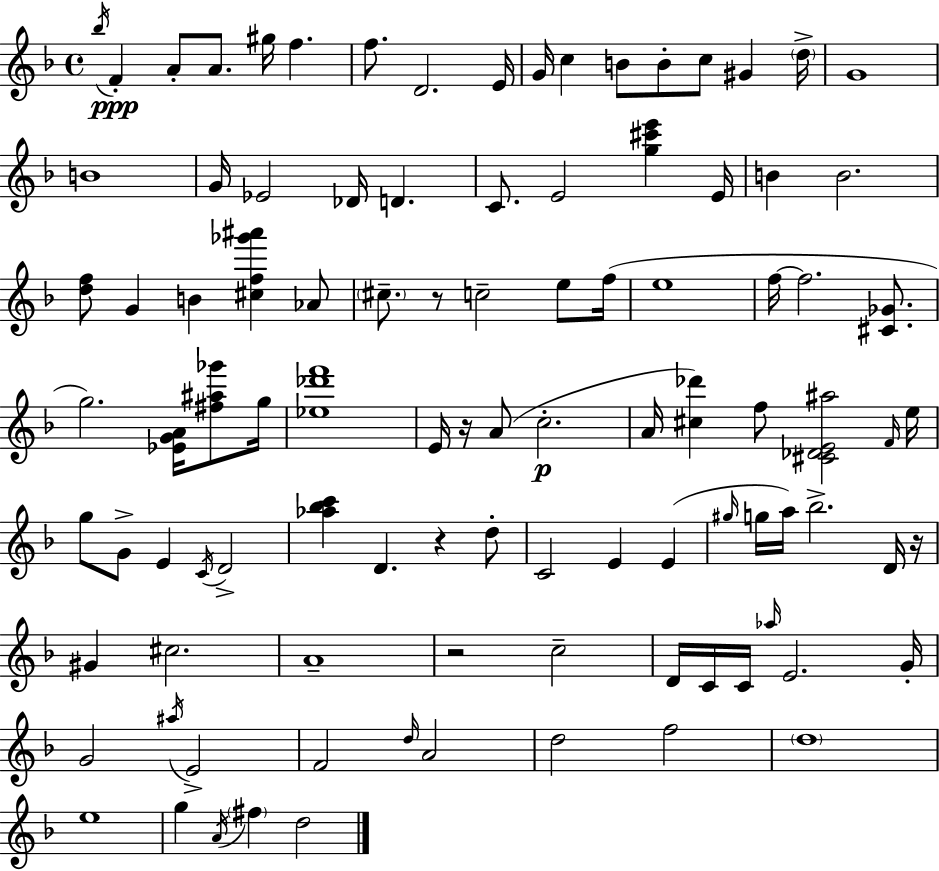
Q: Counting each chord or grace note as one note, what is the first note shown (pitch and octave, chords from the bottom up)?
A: Bb5